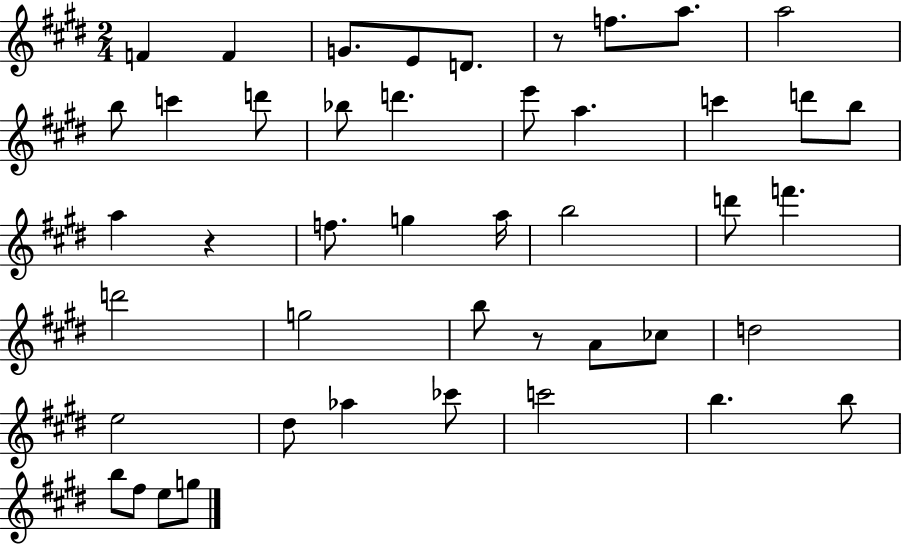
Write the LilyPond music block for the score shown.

{
  \clef treble
  \numericTimeSignature
  \time 2/4
  \key e \major
  f'4 f'4 | g'8. e'8 d'8. | r8 f''8. a''8. | a''2 | \break b''8 c'''4 d'''8 | bes''8 d'''4. | e'''8 a''4. | c'''4 d'''8 b''8 | \break a''4 r4 | f''8. g''4 a''16 | b''2 | d'''8 f'''4. | \break d'''2 | g''2 | b''8 r8 a'8 ces''8 | d''2 | \break e''2 | dis''8 aes''4 ces'''8 | c'''2 | b''4. b''8 | \break b''8 fis''8 e''8 g''8 | \bar "|."
}